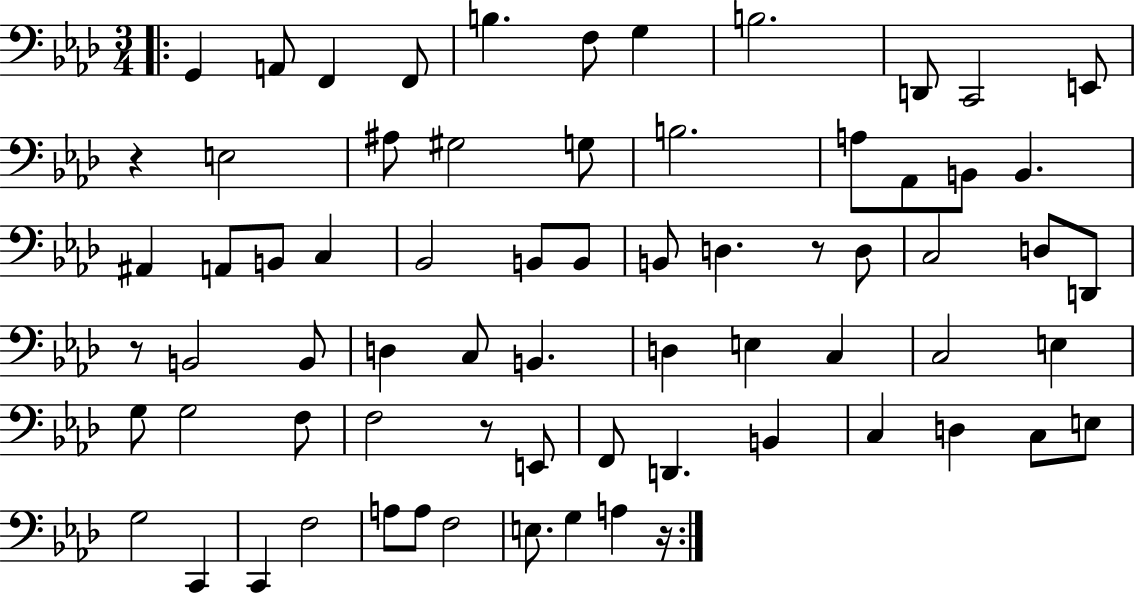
X:1
T:
M:3/4
L:1/8
K:Ab clef=bass
|: G,,2 =A,, F,,2 F,, | =B,3 F, G,2 | =B,6 | =D,, C,,4 =E,, |
z2 =E,4 | ^A, ^G,4 =G, | =B,6 | =A, _A,, =B,, =B,,3 |
^A,,2 =A,, =B,, C,2 | B,,4 =B,, =B,, | =B,, =D,3 z =D, | C,4 =D, =D,, |
z =B,,4 =B,, | =D,2 C, =B,,3 | =D,2 =E,2 C,2 | C,4 =E,2 |
G, G,4 F, | F,4 z =E,, | F,, =D,,3 =B,,2 | C,2 =D,2 C, =E, |
G,4 C,,2 | C,,2 F,4 | =A, =A, F,4 | =E,3/2 G,2 =A,2 z/2 :|